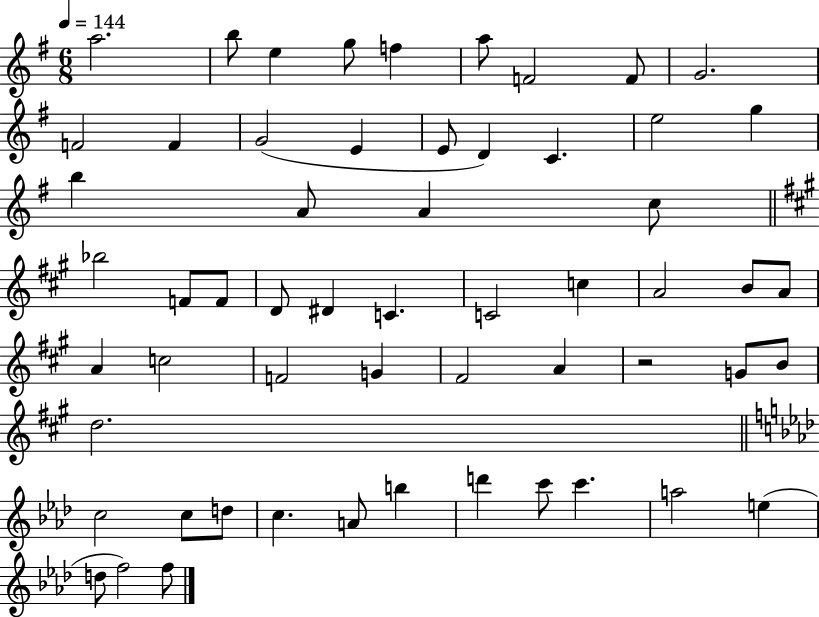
A5/h. B5/e E5/q G5/e F5/q A5/e F4/h F4/e G4/h. F4/h F4/q G4/h E4/q E4/e D4/q C4/q. E5/h G5/q B5/q A4/e A4/q C5/e Bb5/h F4/e F4/e D4/e D#4/q C4/q. C4/h C5/q A4/h B4/e A4/e A4/q C5/h F4/h G4/q F#4/h A4/q R/h G4/e B4/e D5/h. C5/h C5/e D5/e C5/q. A4/e B5/q D6/q C6/e C6/q. A5/h E5/q D5/e F5/h F5/e